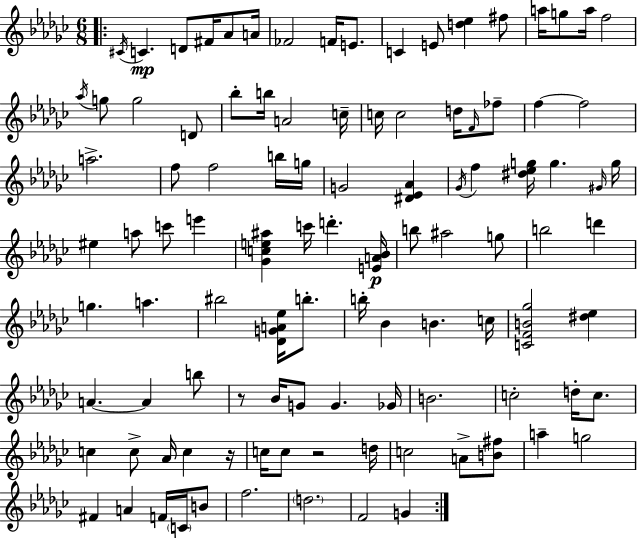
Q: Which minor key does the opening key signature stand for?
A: Eb minor